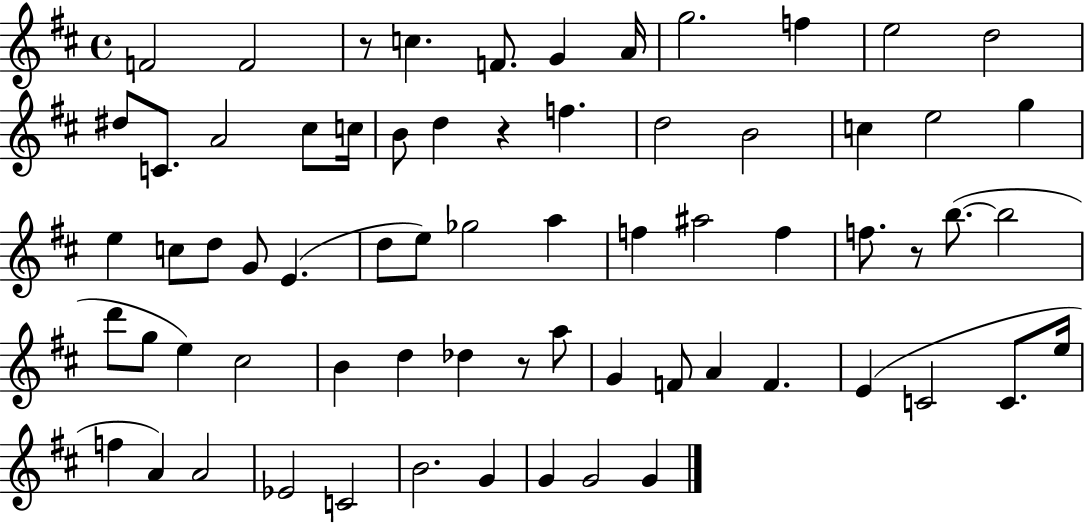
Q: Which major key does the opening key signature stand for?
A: D major